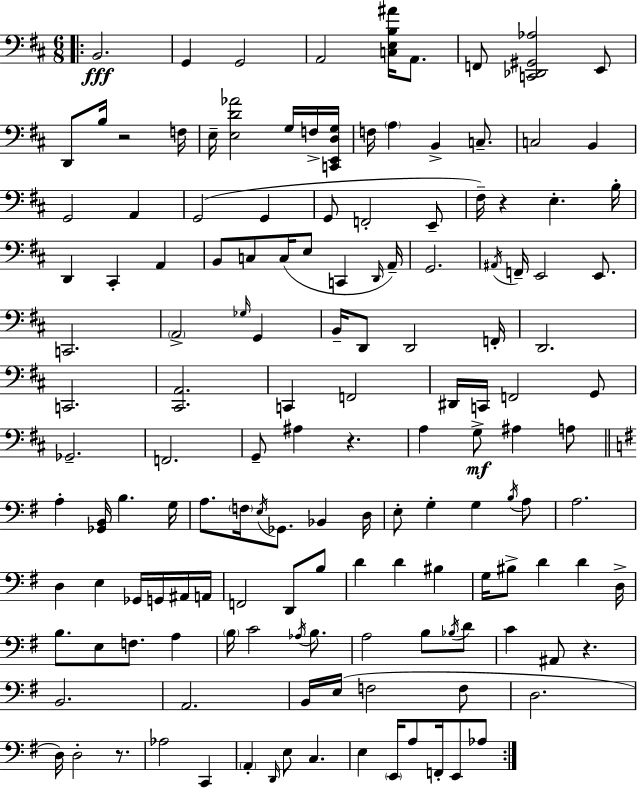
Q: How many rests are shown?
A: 5